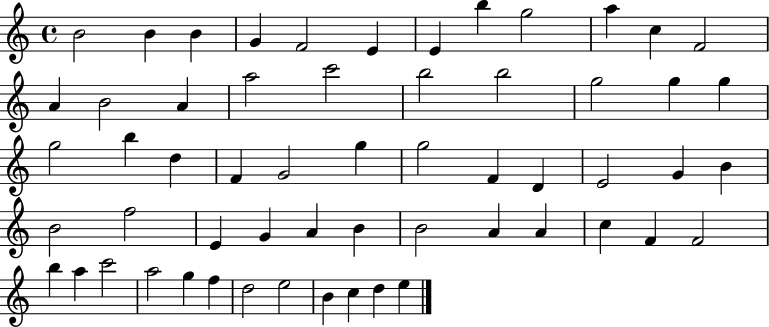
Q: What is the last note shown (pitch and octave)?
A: E5